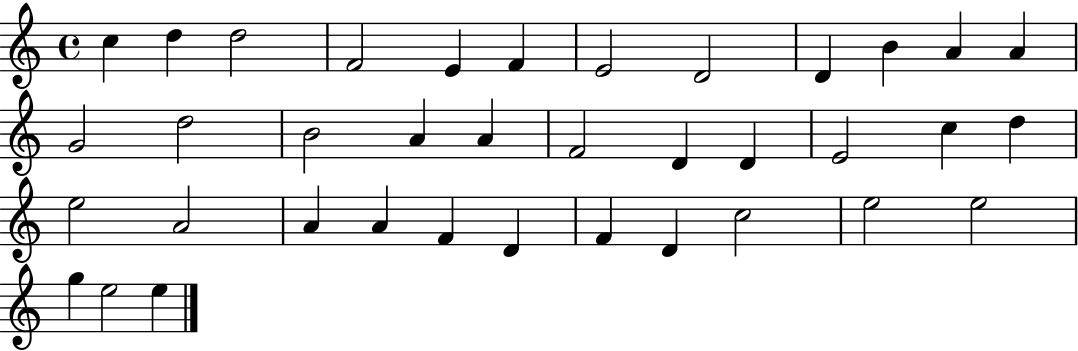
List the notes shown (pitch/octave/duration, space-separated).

C5/q D5/q D5/h F4/h E4/q F4/q E4/h D4/h D4/q B4/q A4/q A4/q G4/h D5/h B4/h A4/q A4/q F4/h D4/q D4/q E4/h C5/q D5/q E5/h A4/h A4/q A4/q F4/q D4/q F4/q D4/q C5/h E5/h E5/h G5/q E5/h E5/q